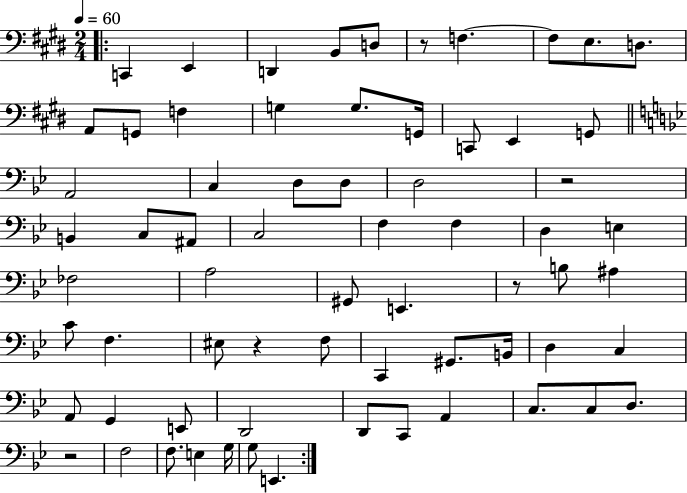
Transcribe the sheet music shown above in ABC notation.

X:1
T:
M:2/4
L:1/8
Q:1/4=60
K:E clef=bass
|: =C,,2 E,,2 | =D,,2 B,, =D, | z =F,3- | =F, E,3/2 =D,3/2 |
A,, =G,, =F,2 | =G,2 =G,3/2 =G,,/2 | =C,, E,,2 =G,, ||
K:Bb clef=bass
A,,4 | C,2 D, D, | D,4 | z4 |
=B,,2 C, ^A,, | C,4 | F,2 F,2 | D,2 =E,2 |
_F,4 | A,4 | ^G,, =E,,3 | z =B, ^A,2 |
C F,3 | ^E, z2 F, | C,,2 ^G,,3/2 =B,,/2 | D,2 C,2 |
A,, G,,2 =E,, | D,,4 | D,, C,, A,,2 | C,3/2 C, D,3/2 |
z4 | F,4 | F,3/2 =E,2 G,/2 | G, =E,,3 :|